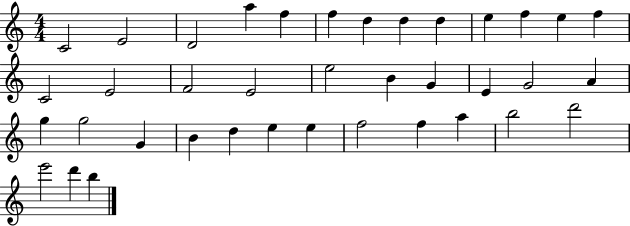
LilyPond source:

{
  \clef treble
  \numericTimeSignature
  \time 4/4
  \key c \major
  c'2 e'2 | d'2 a''4 f''4 | f''4 d''4 d''4 d''4 | e''4 f''4 e''4 f''4 | \break c'2 e'2 | f'2 e'2 | e''2 b'4 g'4 | e'4 g'2 a'4 | \break g''4 g''2 g'4 | b'4 d''4 e''4 e''4 | f''2 f''4 a''4 | b''2 d'''2 | \break e'''2 d'''4 b''4 | \bar "|."
}